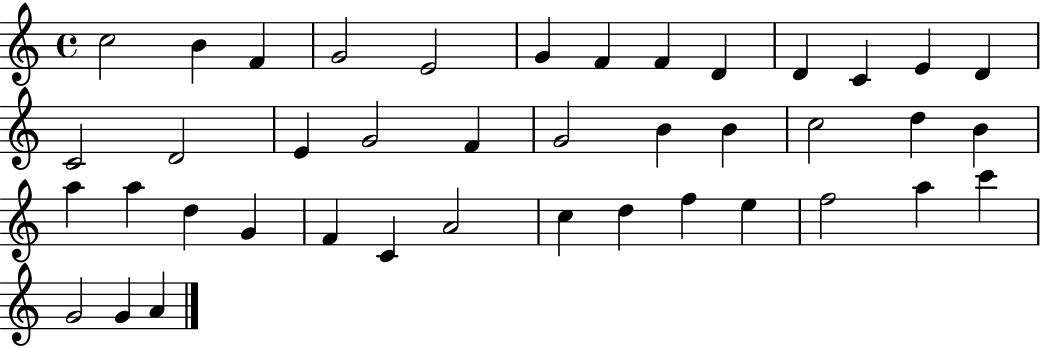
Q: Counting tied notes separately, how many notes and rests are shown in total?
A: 41